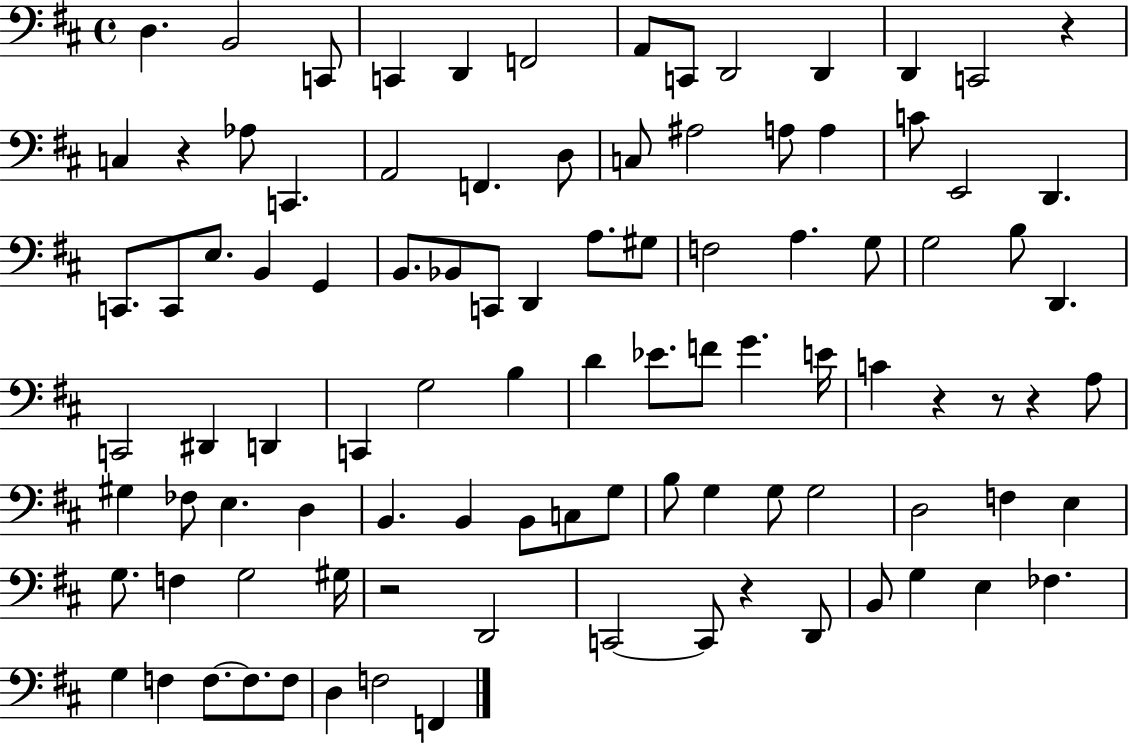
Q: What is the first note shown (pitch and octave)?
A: D3